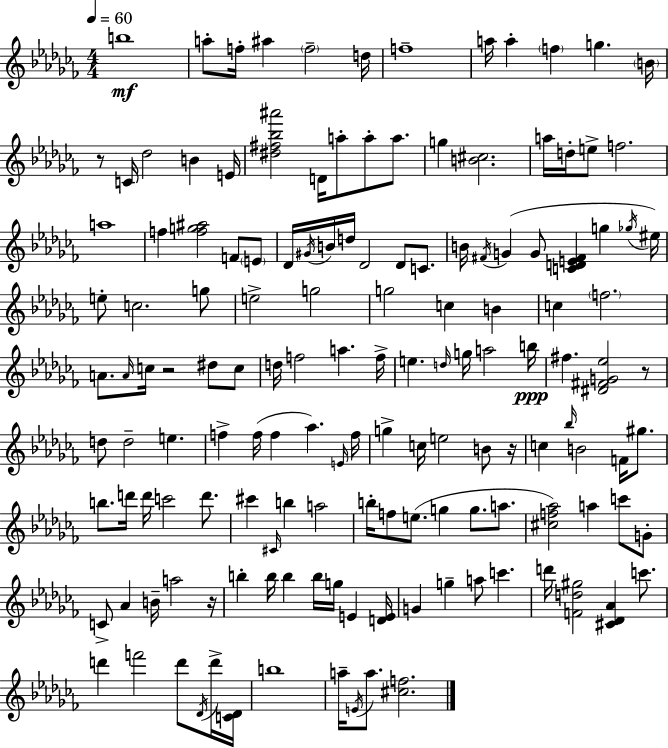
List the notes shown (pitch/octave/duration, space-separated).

B5/w A5/e F5/s A#5/q F5/h D5/s F5/w A5/s A5/q F5/q G5/q. B4/s R/e C4/s Db5/h B4/q E4/s [D#5,F#5,Bb5,A#6]/h D4/s A5/e A5/e A5/e. G5/q [B4,C#5]/h. A5/s D5/s E5/e F5/h. A5/w F5/q [F5,G5,A#5]/h F4/e E4/e Db4/s {G#4/s} B4/s D5/s Db4/h Db4/e C4/e. B4/s {F#4/s} G4/q G4/e [C4,D4,E4,F#4]/q G5/q {Gb5/s} E#5/s E5/e C5/h. G5/e E5/h G5/h G5/h C5/q B4/q C5/q F5/h. A4/e. {A4/s} C5/s R/h D#5/e C5/e D5/s F5/h A5/q. F5/s E5/q. {D5/s} G5/s A5/h B5/s F#5/q. [D#4,F#4,G4,Eb5]/h R/e D5/e D5/h E5/q. F5/q F5/s F5/q Ab5/q. {E4/s} F5/s G5/q C5/s E5/h B4/e R/s C5/q {Bb5/s} B4/h F4/s G#5/e. B5/e. D6/s D6/s C6/h D6/e. C#6/q {C#4/s} B5/q A5/h B5/s F5/e E5/e. G5/q G5/e. A5/e. [C#5,F5,Ab5]/h A5/q C6/e G4/e C4/e Ab4/q B4/s A5/h R/s B5/q B5/s B5/q B5/s G5/s E4/q [D4,E4]/s G4/q G5/q A5/e C6/q. D6/s [F4,D5,G#5]/h [C#4,Db4,Ab4]/q C6/e. D6/q F6/h D6/e {Db4/s} D6/s [C4,Db4]/s B5/w A5/s {E4/s} A5/e. [C#5,F5]/h.